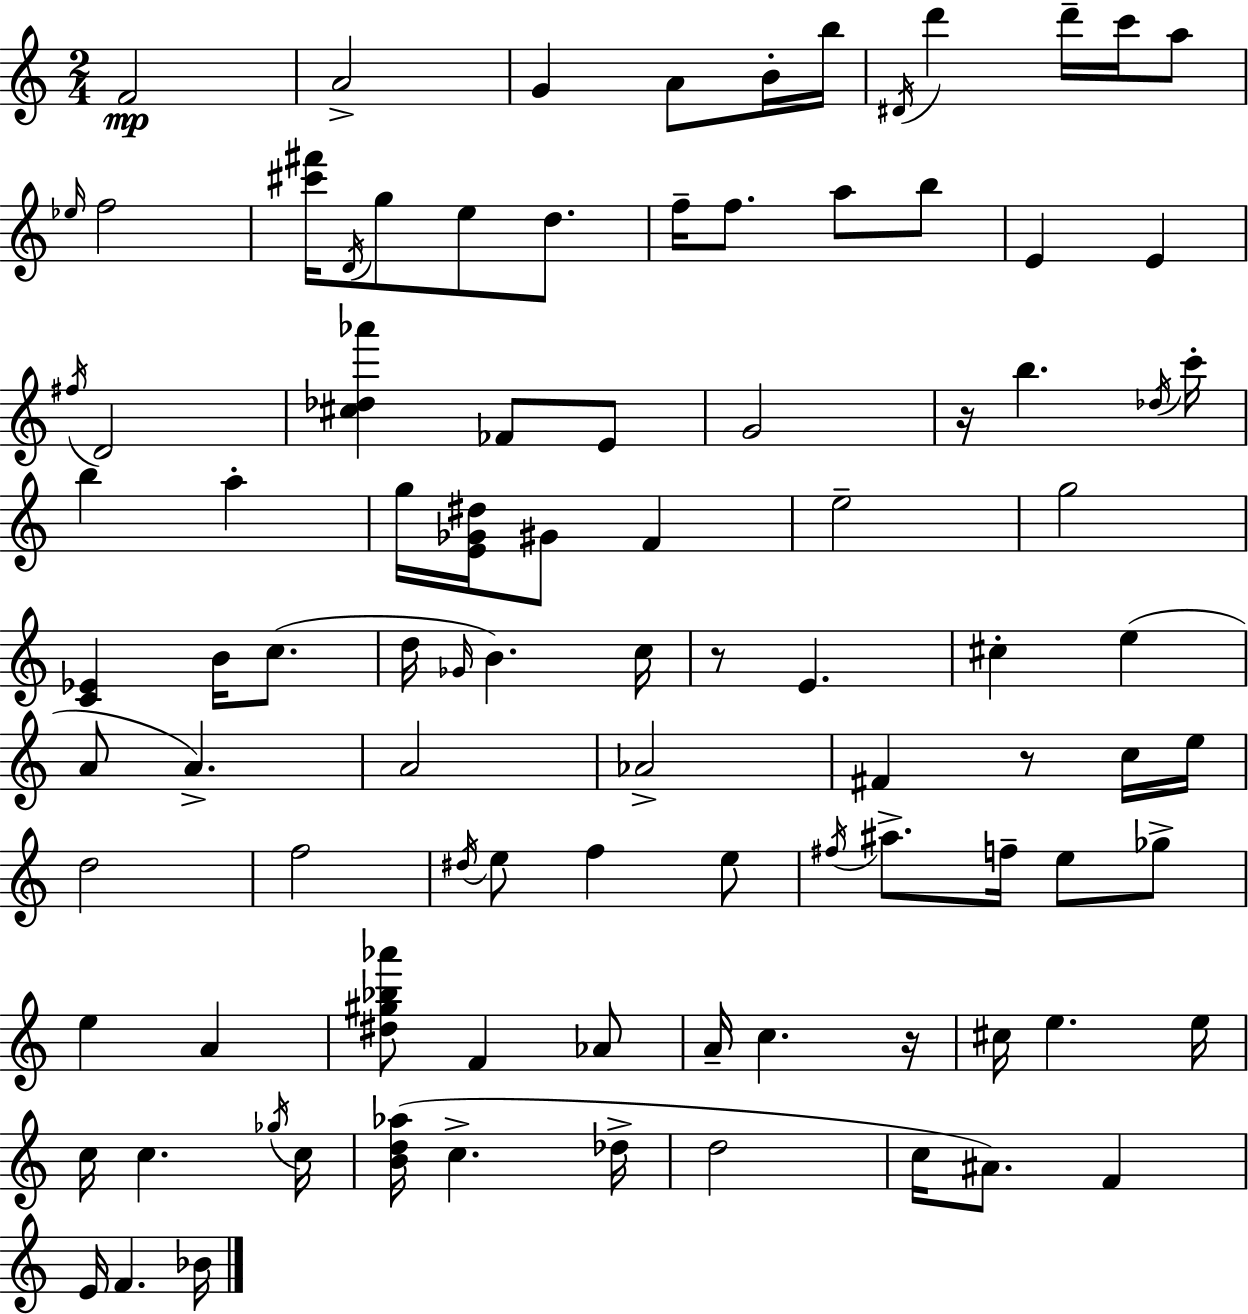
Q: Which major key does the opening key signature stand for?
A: C major